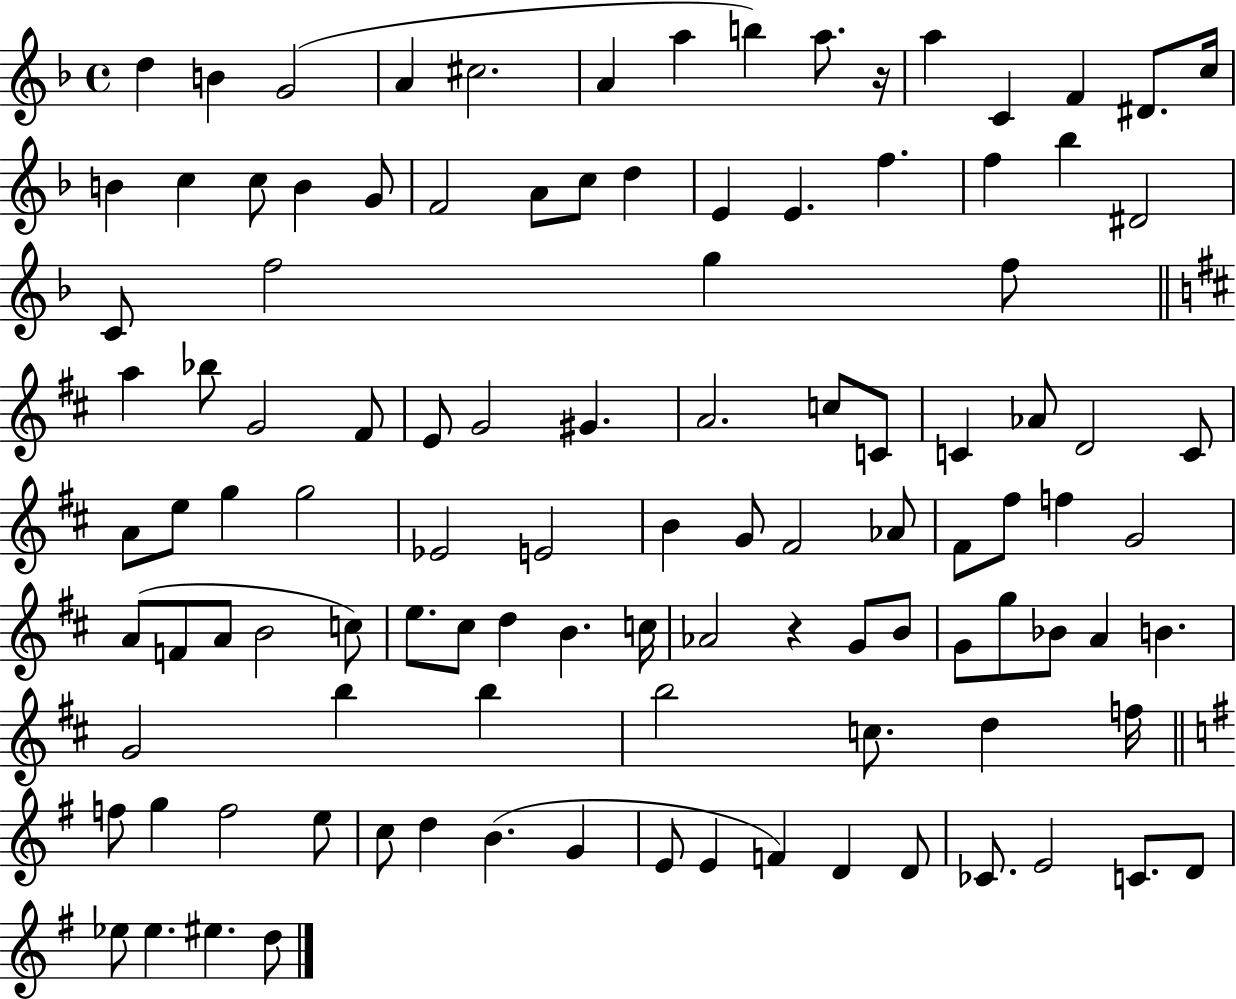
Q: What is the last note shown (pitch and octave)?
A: D5